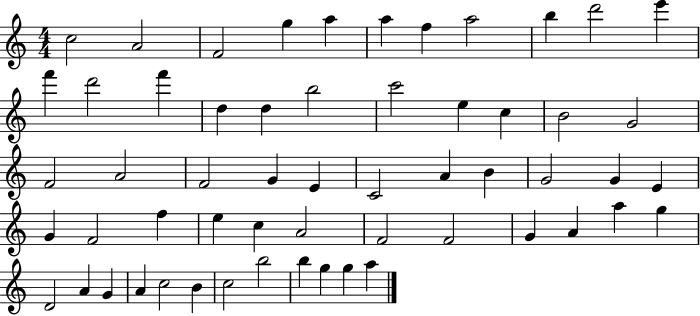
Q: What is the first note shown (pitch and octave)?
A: C5